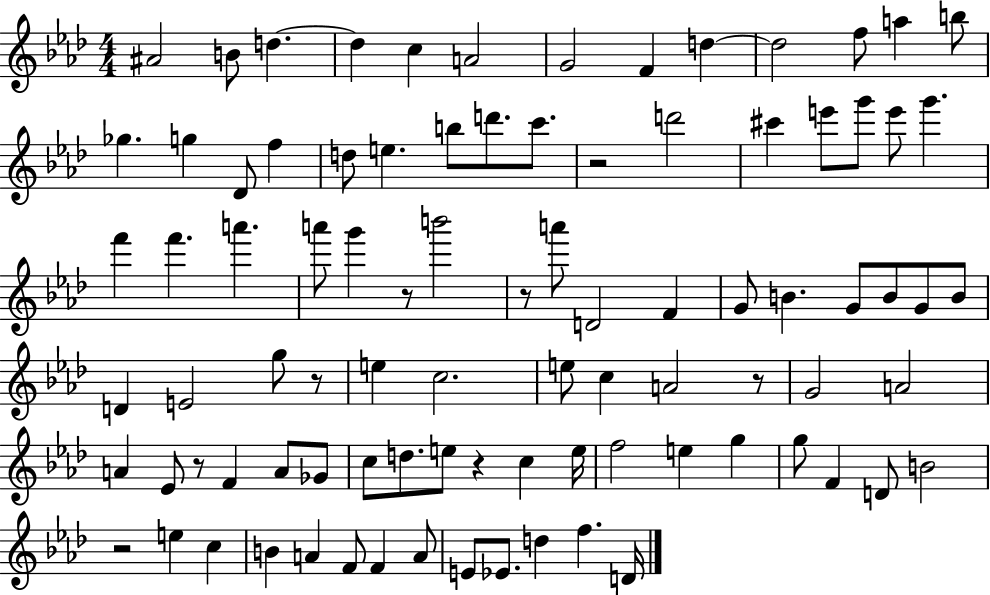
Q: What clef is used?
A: treble